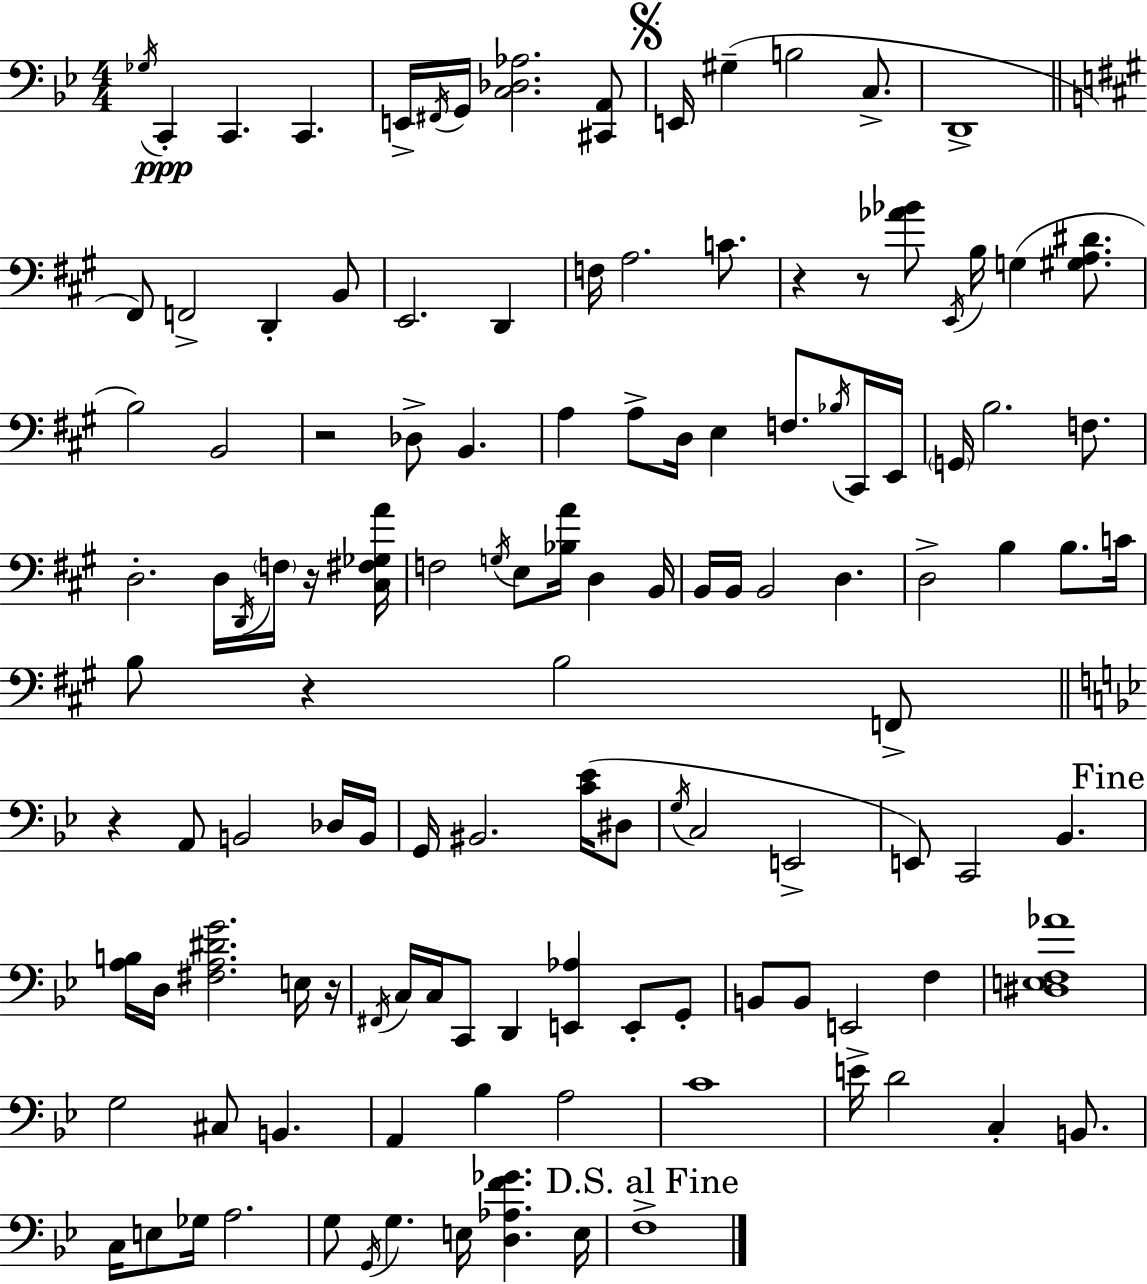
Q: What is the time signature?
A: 4/4